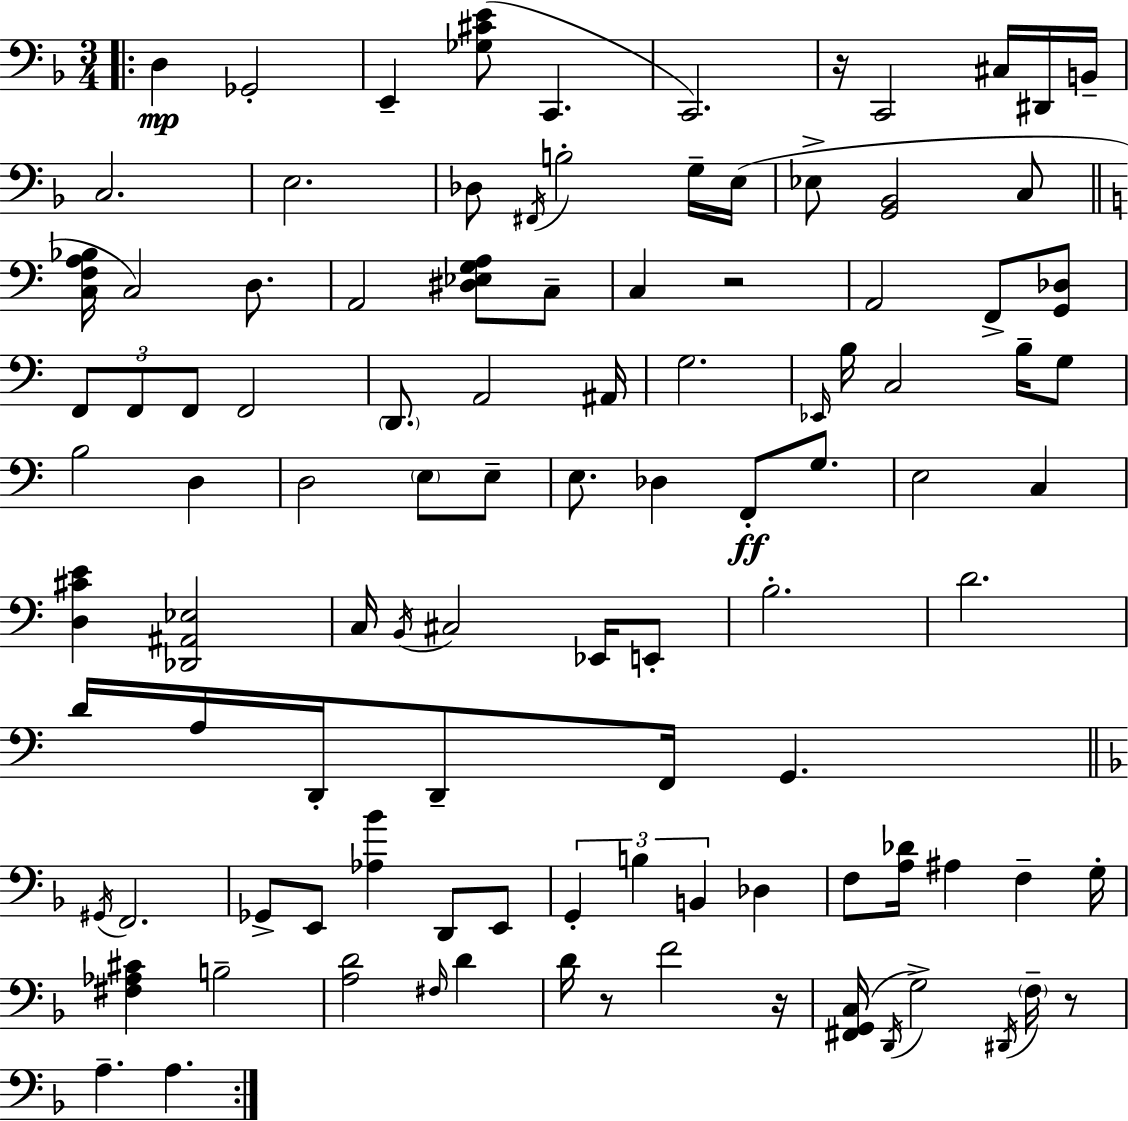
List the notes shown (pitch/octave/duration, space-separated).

D3/q Gb2/h E2/q [Gb3,C#4,E4]/e C2/q. C2/h. R/s C2/h C#3/s D#2/s B2/s C3/h. E3/h. Db3/e {F#2/s} B3/h G3/s E3/s Eb3/e [G2,Bb2]/h C3/e [C3,F3,A3,Bb3]/s C3/h D3/e. A2/h [D#3,Eb3,G3,A3]/e C3/e C3/q R/h A2/h F2/e [G2,Db3]/e 3(F2/e F2/e F2/e) F2/h D2/e. A2/h A#2/s G3/h. {Eb2/s} B3/s C3/h B3/s G3/e B3/h D3/q D3/h E3/e E3/e E3/e. Db3/q F2/e G3/e. E3/h C3/q [D3,C#4,E4]/q [Db2,A#2,Eb3]/h C3/s {B2/s} C#3/h Eb2/s E2/e B3/h. D4/h. D4/s A3/s D2/s D2/e F2/s G2/q. {G#2/s} F2/h. Gb2/e E2/e [Ab3,Bb4]/q D2/e E2/e 3(G2/q B3/q B2/q) Db3/q F3/e [A3,Db4]/s A#3/q F3/q G3/s [F#3,Ab3,C#4]/q B3/h [A3,D4]/h {F#3/s} D4/q D4/s R/e F4/h R/s [F#2,G2,C3]/s {D2/s} G3/h {D#2/s} F3/s R/e A3/q. A3/q.